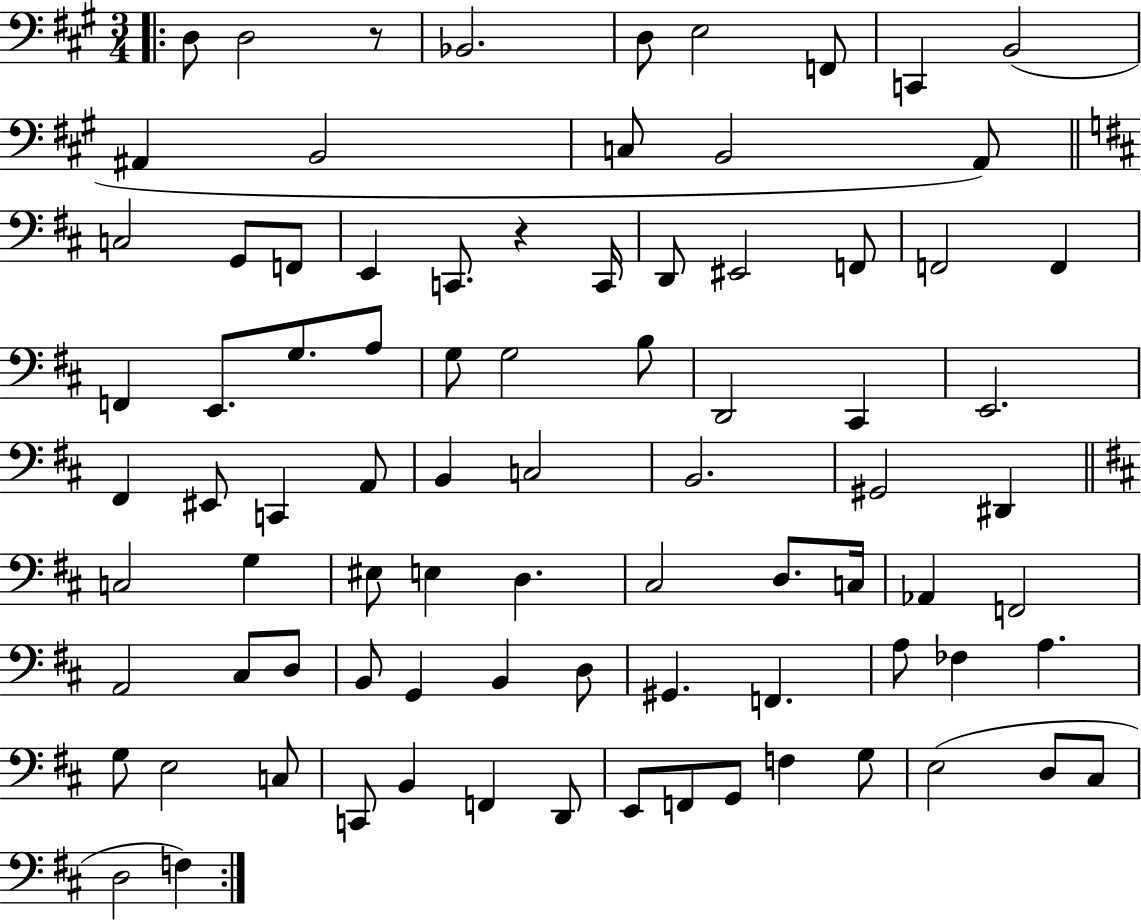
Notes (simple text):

D3/e D3/h R/e Bb2/h. D3/e E3/h F2/e C2/q B2/h A#2/q B2/h C3/e B2/h A2/e C3/h G2/e F2/e E2/q C2/e. R/q C2/s D2/e E#2/h F2/e F2/h F2/q F2/q E2/e. G3/e. A3/e G3/e G3/h B3/e D2/h C#2/q E2/h. F#2/q E#2/e C2/q A2/e B2/q C3/h B2/h. G#2/h D#2/q C3/h G3/q E#3/e E3/q D3/q. C#3/h D3/e. C3/s Ab2/q F2/h A2/h C#3/e D3/e B2/e G2/q B2/q D3/e G#2/q. F2/q. A3/e Fb3/q A3/q. G3/e E3/h C3/e C2/e B2/q F2/q D2/e E2/e F2/e G2/e F3/q G3/e E3/h D3/e C#3/e D3/h F3/q